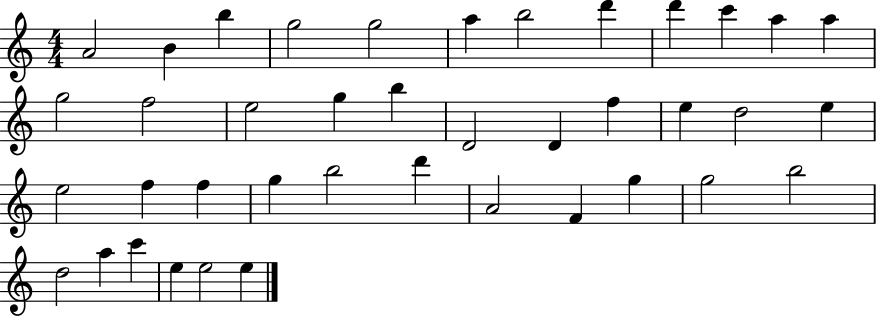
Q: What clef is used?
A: treble